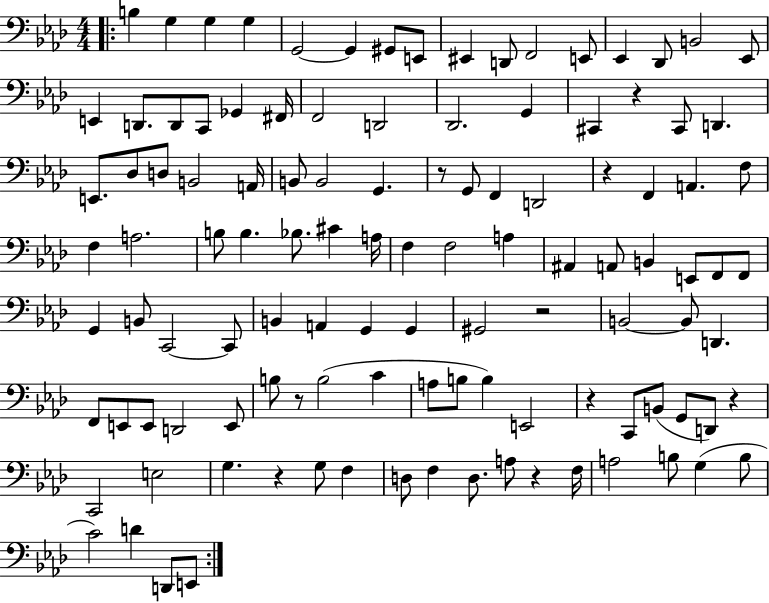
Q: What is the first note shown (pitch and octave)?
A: B3